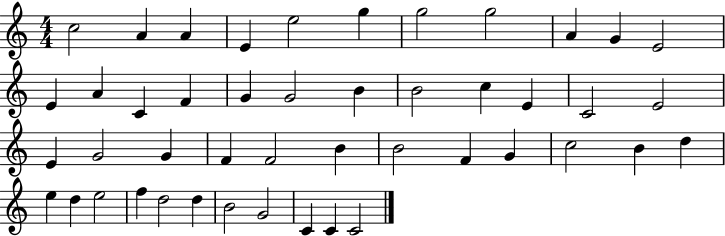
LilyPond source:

{
  \clef treble
  \numericTimeSignature
  \time 4/4
  \key c \major
  c''2 a'4 a'4 | e'4 e''2 g''4 | g''2 g''2 | a'4 g'4 e'2 | \break e'4 a'4 c'4 f'4 | g'4 g'2 b'4 | b'2 c''4 e'4 | c'2 e'2 | \break e'4 g'2 g'4 | f'4 f'2 b'4 | b'2 f'4 g'4 | c''2 b'4 d''4 | \break e''4 d''4 e''2 | f''4 d''2 d''4 | b'2 g'2 | c'4 c'4 c'2 | \break \bar "|."
}